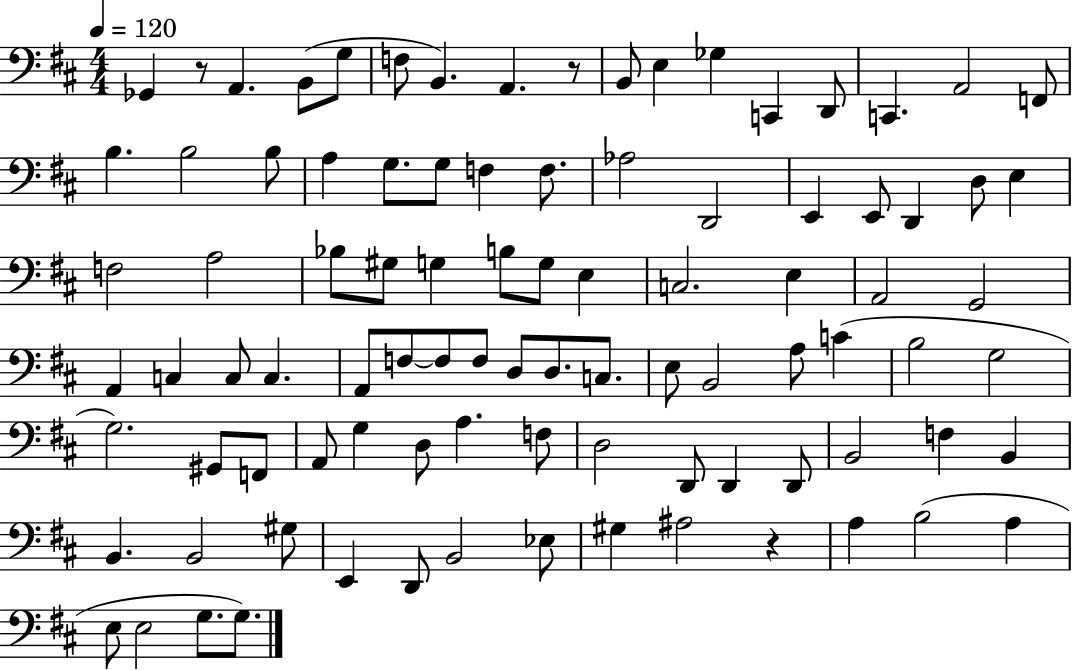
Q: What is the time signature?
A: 4/4